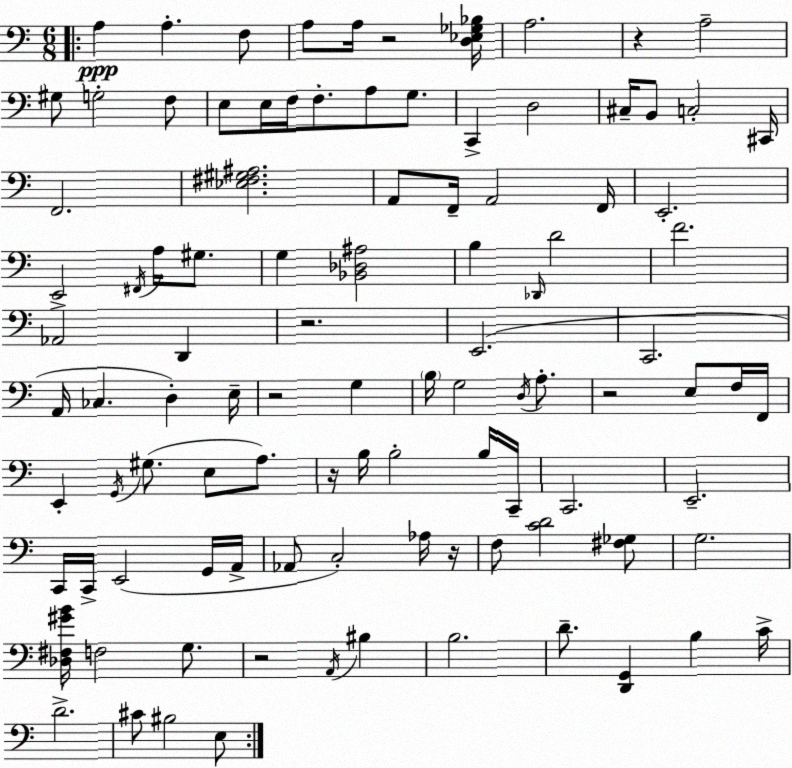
X:1
T:
M:6/8
L:1/8
K:C clef=bass
|: !ppp!A,2 .A,3 F, | A, A,/2 z4 [D,_E,_G,_B,]/2 | A,6 | z2 !tenuto!A,4 |
^G, .=G,4 F, | E, E,/2 F,/2 .F,3/2 A, G,3/2 | !accent!C,,2 D,4 | !tenuto!^C,/2 B,, .=C,4 ^C,,/2 |
F,,6 | [_E,^F,^G,^A,]6 | A,, !tenuto!F,,/2 A,,4 F,,/2 | .E,,6 |
!accent!E,,4 {/^F,,/2} A,/2 ^G,3/2 | G,2 [_B,,_D,^A,]4 | B,2 {_D,,/2} =D4 | F6 |
_A,,4 D,,2 | z6 | (E,,6 | C,,6 |
A,,/2 _C,3 .D,2) !tenuto!E,/2 | z4 G,2 | B,/2 G,4 {/D,/2} .A,3/2 | z4 E, F,/2 F,,/2 |
.E,,2 {/G,,/2} (^G,3/2 E, A,3/2) | z/2 B,/2 .B,4 B,/2 !tenuto!C,,/2 | C,,6 | !tenuto!E,,6 |
C,,/2 !accent!C,,/2 (E,,4 G,,/2 !accent!A,,/2 | _A,, .C,4) _A,/2 z/2 | F, [CD]4 [^F,_G,] | G,6 |
[_D,^F,^GB]/2 =F,4 =G,3/2 | z4 {/A,,/2} ^B,2 | B,6 | !tenuto!D3/2 [D,,G,,]2 B,2 !accent!C/2 |
!accent!D6 | ^C ^B,4 E, :|